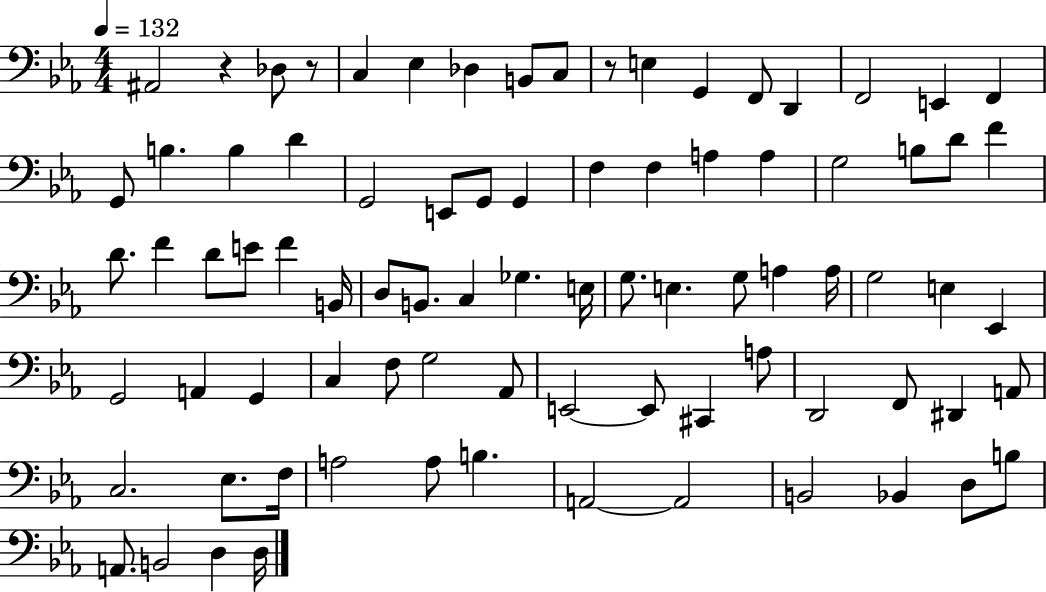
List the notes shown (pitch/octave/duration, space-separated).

A#2/h R/q Db3/e R/e C3/q Eb3/q Db3/q B2/e C3/e R/e E3/q G2/q F2/e D2/q F2/h E2/q F2/q G2/e B3/q. B3/q D4/q G2/h E2/e G2/e G2/q F3/q F3/q A3/q A3/q G3/h B3/e D4/e F4/q D4/e. F4/q D4/e E4/e F4/q B2/s D3/e B2/e. C3/q Gb3/q. E3/s G3/e. E3/q. G3/e A3/q A3/s G3/h E3/q Eb2/q G2/h A2/q G2/q C3/q F3/e G3/h Ab2/e E2/h E2/e C#2/q A3/e D2/h F2/e D#2/q A2/e C3/h. Eb3/e. F3/s A3/h A3/e B3/q. A2/h A2/h B2/h Bb2/q D3/e B3/e A2/e. B2/h D3/q D3/s